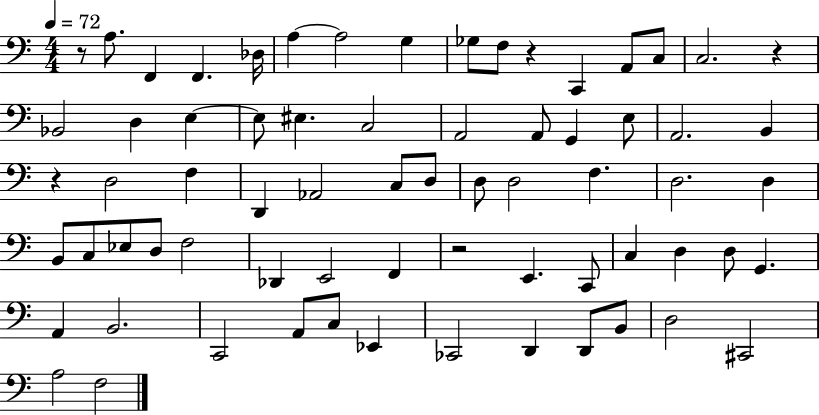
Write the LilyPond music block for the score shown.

{
  \clef bass
  \numericTimeSignature
  \time 4/4
  \key c \major
  \tempo 4 = 72
  r8 a8. f,4 f,4. des16 | a4~ a2 g4 | ges8 f8 r4 c,4 a,8 c8 | c2. r4 | \break bes,2 d4 e4~ | e8 eis4. c2 | a,2 a,8 g,4 e8 | a,2. b,4 | \break r4 d2 f4 | d,4 aes,2 c8 d8 | d8 d2 f4. | d2. d4 | \break b,8 c8 ees8 d8 f2 | des,4 e,2 f,4 | r2 e,4. c,8 | c4 d4 d8 g,4. | \break a,4 b,2. | c,2 a,8 c8 ees,4 | ces,2 d,4 d,8 b,8 | d2 cis,2 | \break a2 f2 | \bar "|."
}